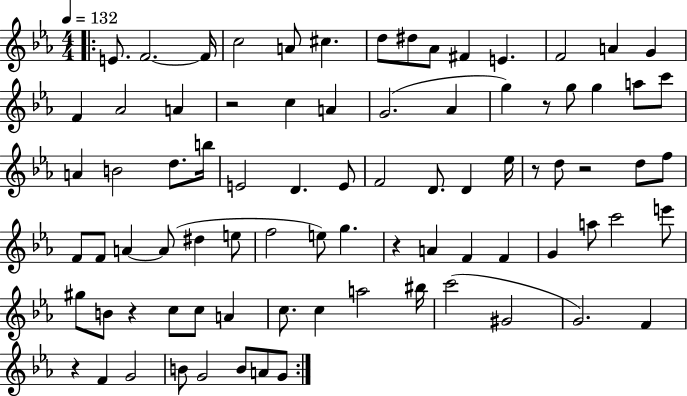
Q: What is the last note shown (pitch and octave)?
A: G4